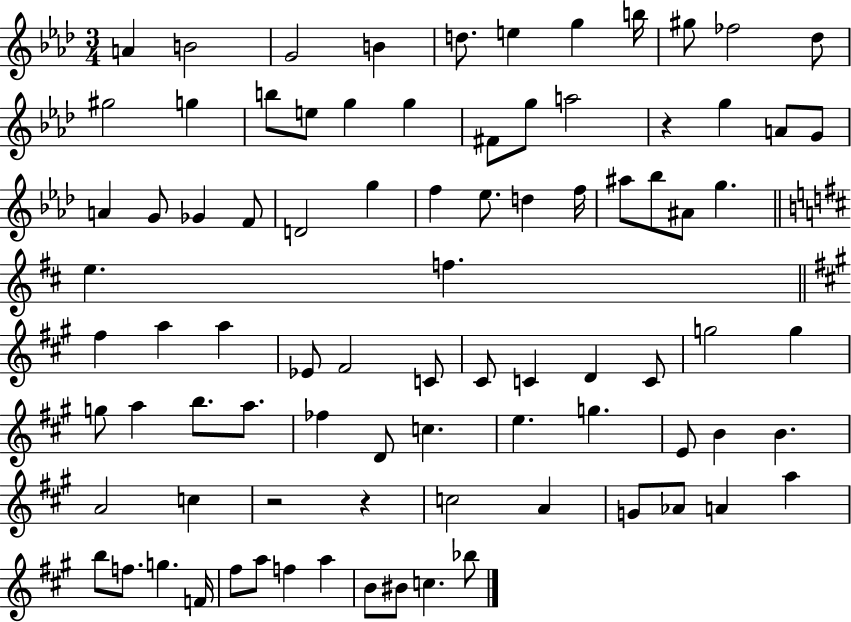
{
  \clef treble
  \numericTimeSignature
  \time 3/4
  \key aes \major
  a'4 b'2 | g'2 b'4 | d''8. e''4 g''4 b''16 | gis''8 fes''2 des''8 | \break gis''2 g''4 | b''8 e''8 g''4 g''4 | fis'8 g''8 a''2 | r4 g''4 a'8 g'8 | \break a'4 g'8 ges'4 f'8 | d'2 g''4 | f''4 ees''8. d''4 f''16 | ais''8 bes''8 ais'8 g''4. | \break \bar "||" \break \key d \major e''4. f''4. | \bar "||" \break \key a \major fis''4 a''4 a''4 | ees'8 fis'2 c'8 | cis'8 c'4 d'4 c'8 | g''2 g''4 | \break g''8 a''4 b''8. a''8. | fes''4 d'8 c''4. | e''4. g''4. | e'8 b'4 b'4. | \break a'2 c''4 | r2 r4 | c''2 a'4 | g'8 aes'8 a'4 a''4 | \break b''8 f''8. g''4. f'16 | fis''8 a''8 f''4 a''4 | b'8 bis'8 c''4. bes''8 | \bar "|."
}